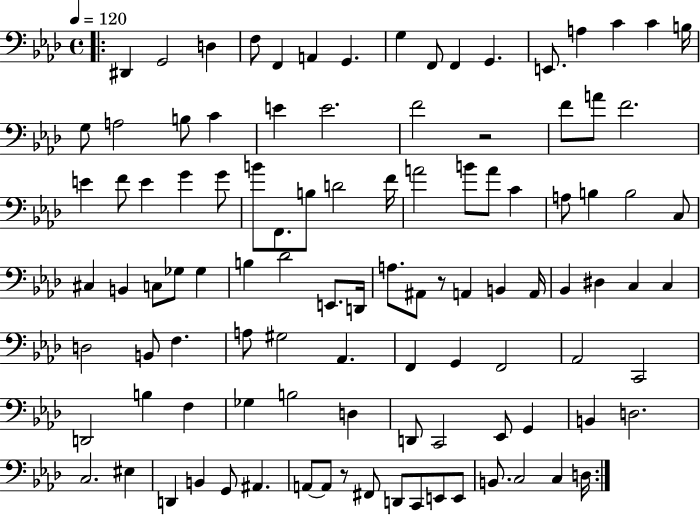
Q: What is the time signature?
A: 4/4